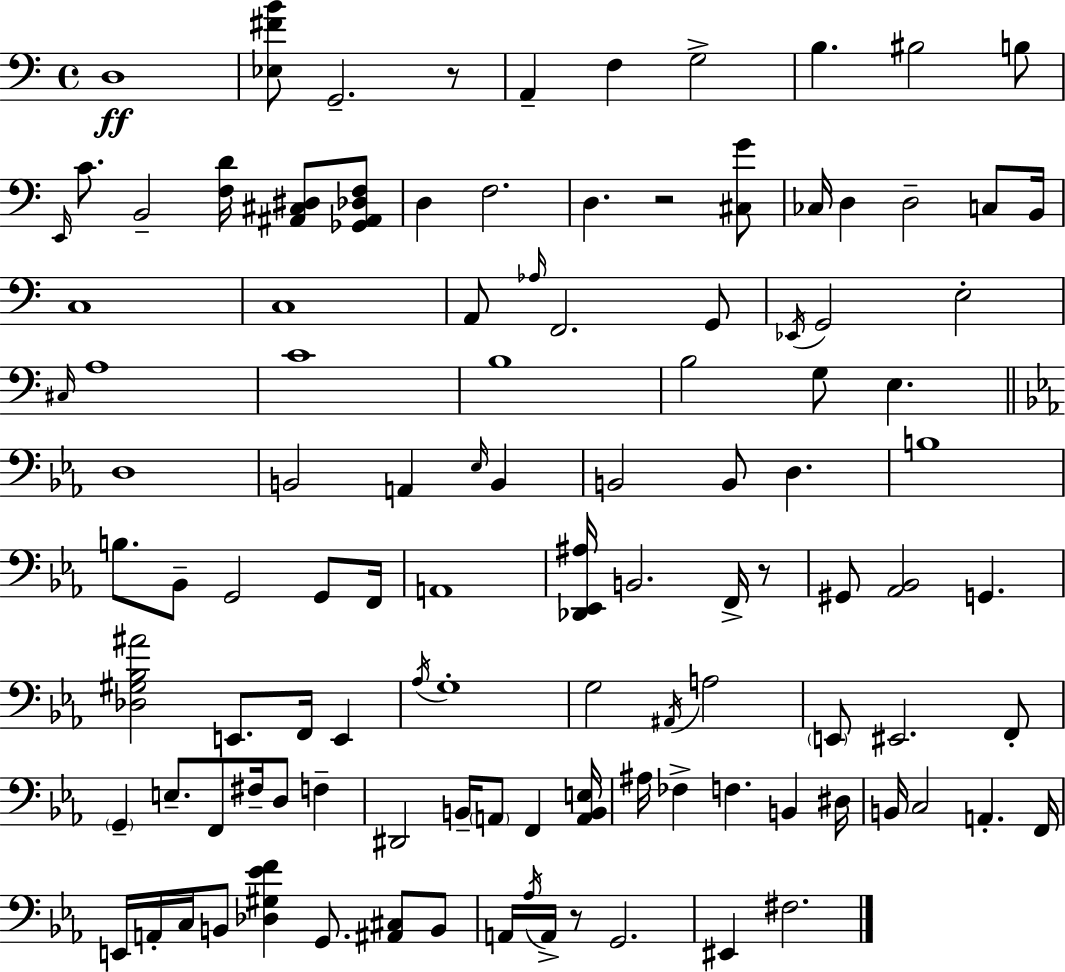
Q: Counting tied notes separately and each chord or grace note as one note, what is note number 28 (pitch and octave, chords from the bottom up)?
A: Ab3